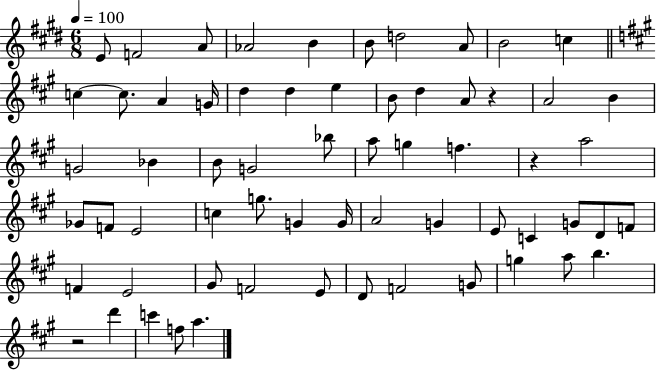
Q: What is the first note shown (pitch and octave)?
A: E4